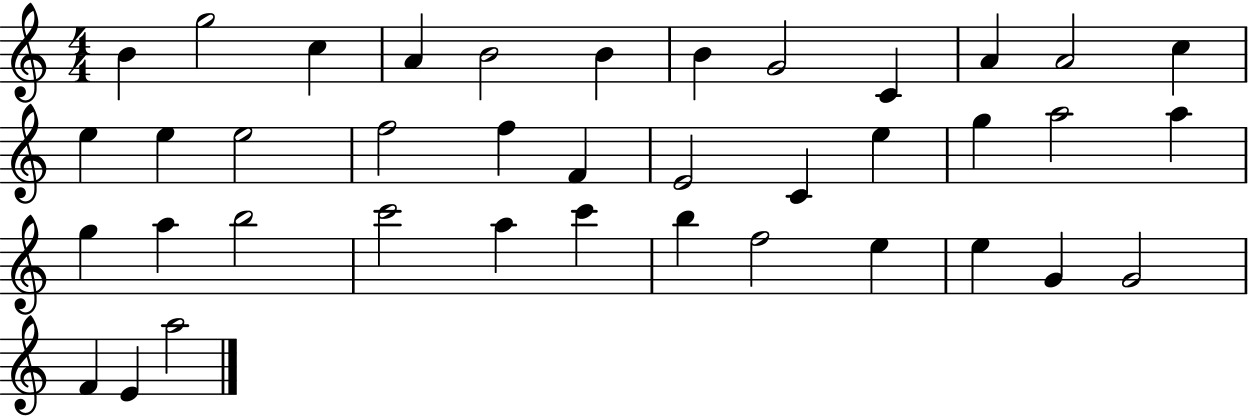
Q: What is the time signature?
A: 4/4